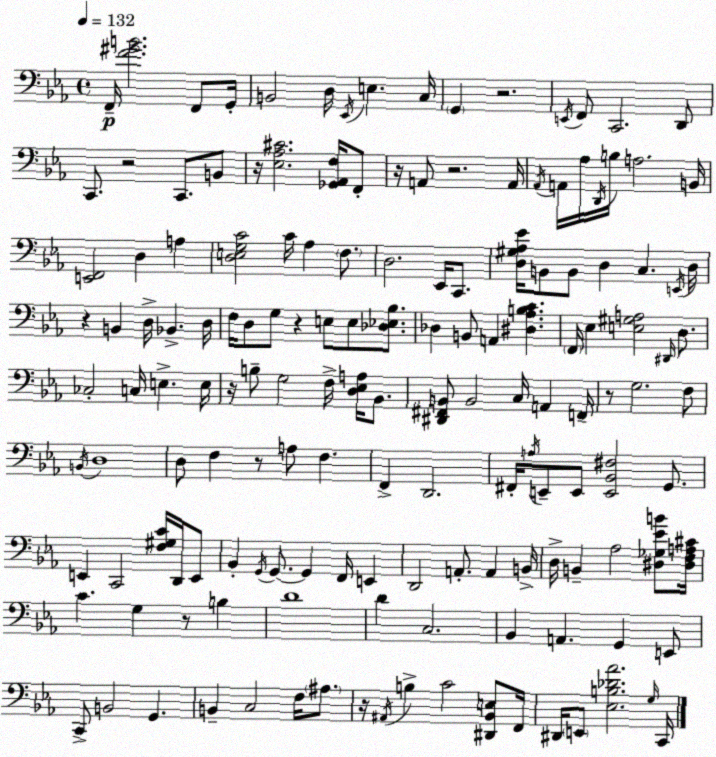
X:1
T:
M:C
L:1/8
Q:1/4=132
K:Cm clef=bass
!p!!tenuto!F,,/2 [F^G=B]6 F,, .=G,,/2 | =B,,4 D,/2 {/E,,/2} =E,3 C,/2 | G,,2 z6 | {/=E,,/2} F,, C,,6 D,, |
C,,3/2 z4 C,,3/2 =B,, | z/2 [E,A,^C]6 [_G,,A,,F,]/2 .F,, | z/2 =A,, z6 =A,,/2 | {/A,,/2} =A,,/2 _A,/2 {/D,,/2} =B,/2 =A,6 =B,,/2 |
[=E,,F,,]4 D,2 =A,2 | [D,=E,G,C]4 C/2 A,2 F,3/2 | D,6 E,,/2 C,,3/2 | [D,^G,A,E]/2 =B,, =B,, D,2 C,3 {/=E,,/2} D,/2 |
z2 =B,,2 !accent!D,/2 !accent!_B,,3 D,/2 | F,/2 D, G, z2 =E, =E, [_D,_E,B,]3/2 | _D,2 =B,, =A,,2 [^D,_A,=B,C]3 | F,,/2 E,2 [=E,^G,=A,]4 {^D,,/2} =D,3/2 |
._C,4 =C,/2 !accent!=E,3 =E,/2 | z/2 !tenuto!=B, G,4 !accent!F,/2 [D,E,=A,]/2 _B,,3/2 | [^D,,^F,,=B,,] =B,,4 C,/2 =A,,2 !tenuto!=F,,/2 | z G,6 F, |
{/=B,,/2} D,8 | D, F,2 z =A, F,3 | !accent!F,,2 D,,6 | .^F,,/2 {/=A,/2} !tenuto!=E,, =E,, [=E,,B,,^F,]4 G,,3/2 |
=E,,2 C,,4 [F,^G,C]/2 D,,/2 =E,, | .B,,2 {/G,,/2} G,,3/2- G,,2 F,,/2 =E,,2 | D,,4 .=A,,3/2 =A,,2 !accent!=B,,/2 | !accent!D,/2 !tenuto!=B,,2 A,4 [^D,_G,E=B] [^D,F,=A,^C]/2 |
C3 G,2 z =B,2 | D8 | D2 C,6 | B,,2 =A,,3 G,,2 =E,, |
!accent!C,, =B,,4 G,,3 | !tenuto!=B,,2 C,4 F,/2 ^A,3/2 | z/2 {/^A,,/2} !accent!=B,2 C4 [^D,,_B,,=E,] F,,/2 | ^D,,/2 =E,, [_E,=B,_DA]6 {G,/2} C,,/2 |]